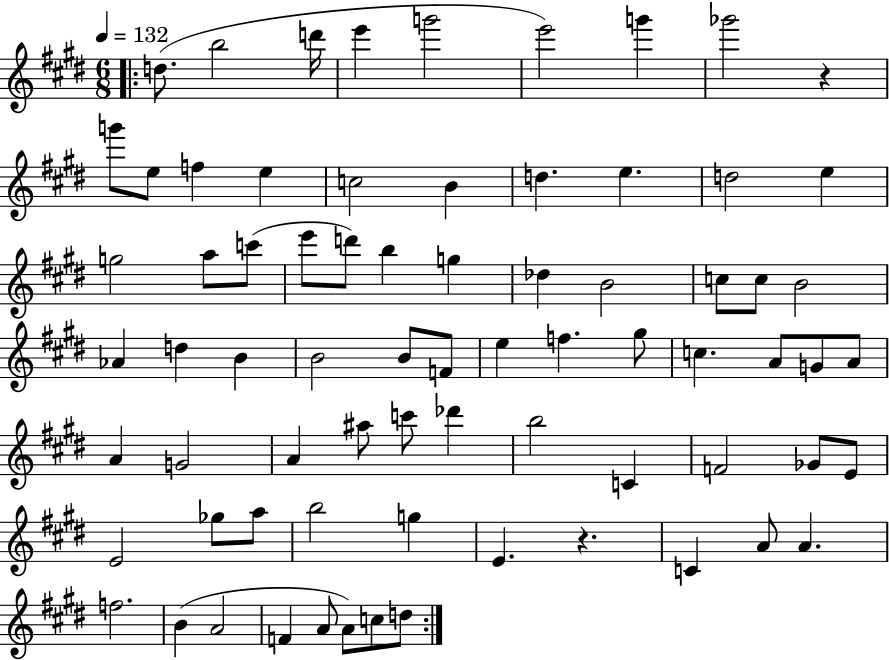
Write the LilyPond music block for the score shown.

{
  \clef treble
  \numericTimeSignature
  \time 6/8
  \key e \major
  \tempo 4 = 132
  \repeat volta 2 { \bar ".|:" d''8.( b''2 d'''16 | e'''4 g'''2 | e'''2) g'''4 | ges'''2 r4 | \break g'''8 e''8 f''4 e''4 | c''2 b'4 | d''4. e''4. | d''2 e''4 | \break g''2 a''8 c'''8( | e'''8 d'''8) b''4 g''4 | des''4 b'2 | c''8 c''8 b'2 | \break aes'4 d''4 b'4 | b'2 b'8 f'8 | e''4 f''4. gis''8 | c''4. a'8 g'8 a'8 | \break a'4 g'2 | a'4 ais''8 c'''8 des'''4 | b''2 c'4 | f'2 ges'8 e'8 | \break e'2 ges''8 a''8 | b''2 g''4 | e'4. r4. | c'4 a'8 a'4. | \break f''2. | b'4( a'2 | f'4 a'8 a'8) c''8 d''8 | }
}